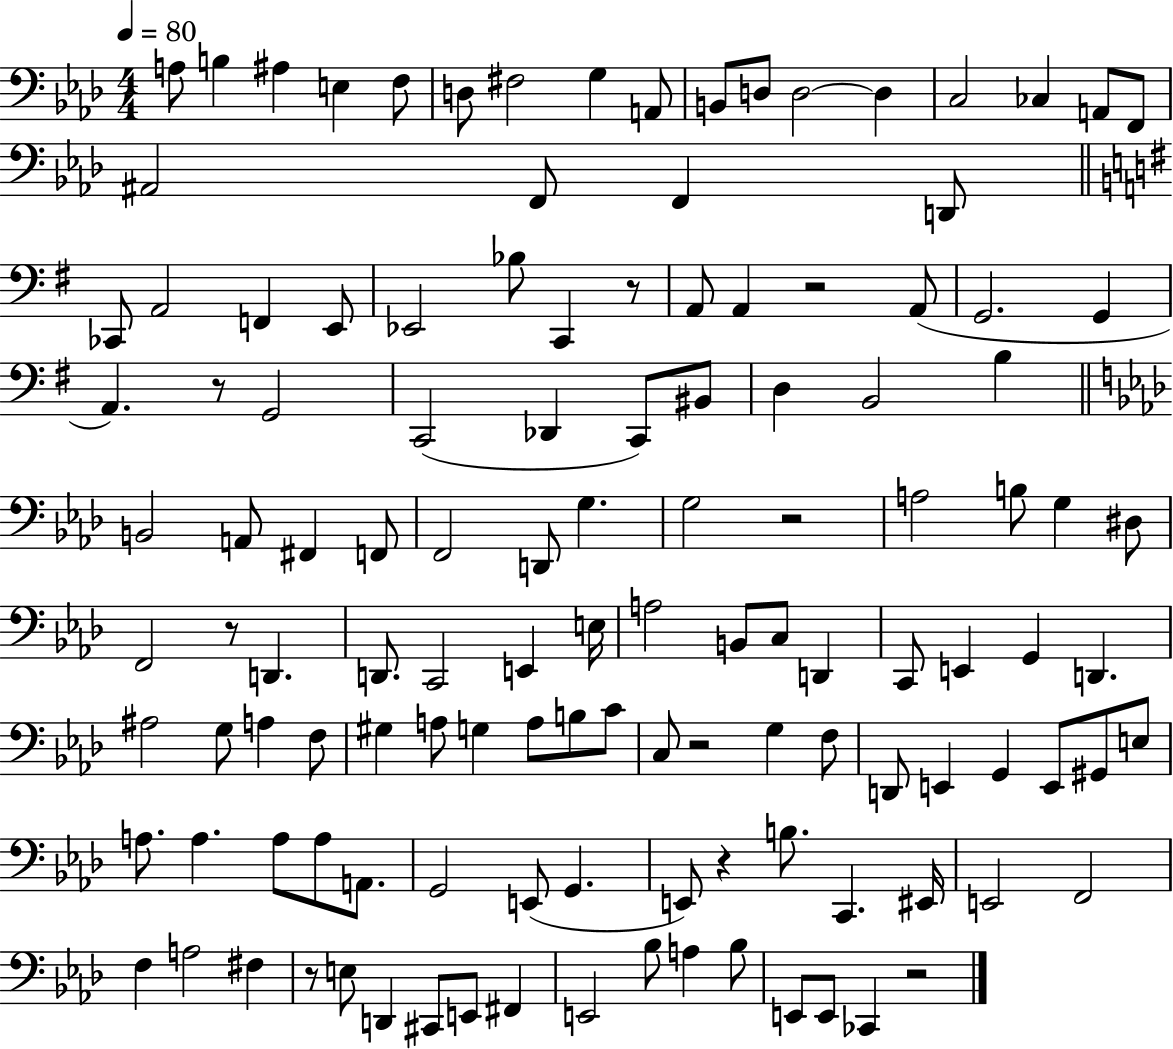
A3/e B3/q A#3/q E3/q F3/e D3/e F#3/h G3/q A2/e B2/e D3/e D3/h D3/q C3/h Cb3/q A2/e F2/e A#2/h F2/e F2/q D2/e Cb2/e A2/h F2/q E2/e Eb2/h Bb3/e C2/q R/e A2/e A2/q R/h A2/e G2/h. G2/q A2/q. R/e G2/h C2/h Db2/q C2/e B#2/e D3/q B2/h B3/q B2/h A2/e F#2/q F2/e F2/h D2/e G3/q. G3/h R/h A3/h B3/e G3/q D#3/e F2/h R/e D2/q. D2/e. C2/h E2/q E3/s A3/h B2/e C3/e D2/q C2/e E2/q G2/q D2/q. A#3/h G3/e A3/q F3/e G#3/q A3/e G3/q A3/e B3/e C4/e C3/e R/h G3/q F3/e D2/e E2/q G2/q E2/e G#2/e E3/e A3/e. A3/q. A3/e A3/e A2/e. G2/h E2/e G2/q. E2/e R/q B3/e. C2/q. E#2/s E2/h F2/h F3/q A3/h F#3/q R/e E3/e D2/q C#2/e E2/e F#2/q E2/h Bb3/e A3/q Bb3/e E2/e E2/e Cb2/q R/h